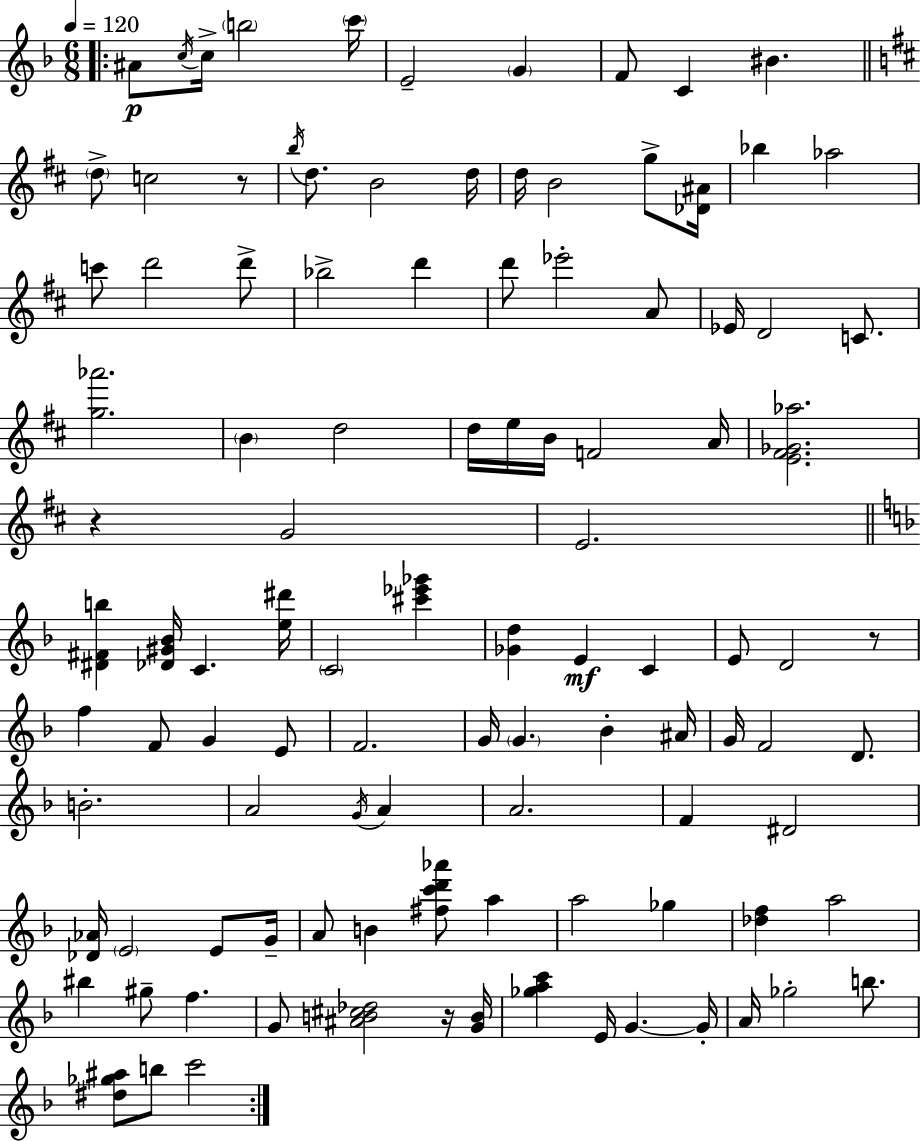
{
  \clef treble
  \numericTimeSignature
  \time 6/8
  \key d \minor
  \tempo 4 = 120
  \repeat volta 2 { \bar ".|:" ais'8\p \acciaccatura { c''16 } c''16-> \parenthesize b''2 \parenthesize c'''16 | e'2-- \parenthesize g'4 | f'8 c'4 bis'4. | \bar "||" \break \key d \major \parenthesize d''8-> c''2 r8 | \acciaccatura { b''16 } d''8. b'2 d''16 | d''16 b'2 g''8-> <des' ais'>16 | bes''4 aes''2 | \break c'''8 d'''2 d'''8-> | bes''2-> d'''4 | d'''8 ees'''2-. a'8 | ees'16 d'2 c'8. | \break <g'' aes'''>2. | \parenthesize b'4 d''2 | d''16 e''16 b'16 f'2 a'16 | <e' fis' ges' aes''>2. | \break r4 g'2 | e'2. | \bar "||" \break \key f \major <dis' fis' b''>4 <des' gis' bes'>16 c'4. <e'' dis'''>16 | \parenthesize c'2 <cis''' ees''' ges'''>4 | <ges' d''>4 e'4\mf c'4 | e'8 d'2 r8 | \break f''4 f'8 g'4 e'8 | f'2. | g'16 \parenthesize g'4. bes'4-. ais'16 | g'16 f'2 d'8. | \break b'2.-. | a'2 \acciaccatura { g'16 } a'4 | a'2. | f'4 dis'2 | \break <des' aes'>16 \parenthesize e'2 e'8 g'16-- | a'8 b'4 <fis'' c''' d''' aes'''>8 a''4 | a''2 ges''4 | <des'' f''>4 a''2 | \break bis''4 gis''8-- f''4. | g'8 <ais' b' cis'' des''>2 r16 <g' b'>16 | <ges'' a'' c'''>4 e'16 g'4.~ g'16-. | a'16 ges''2-. b''8. | \break <dis'' ges'' ais''>8 b''8 c'''2 | }
}